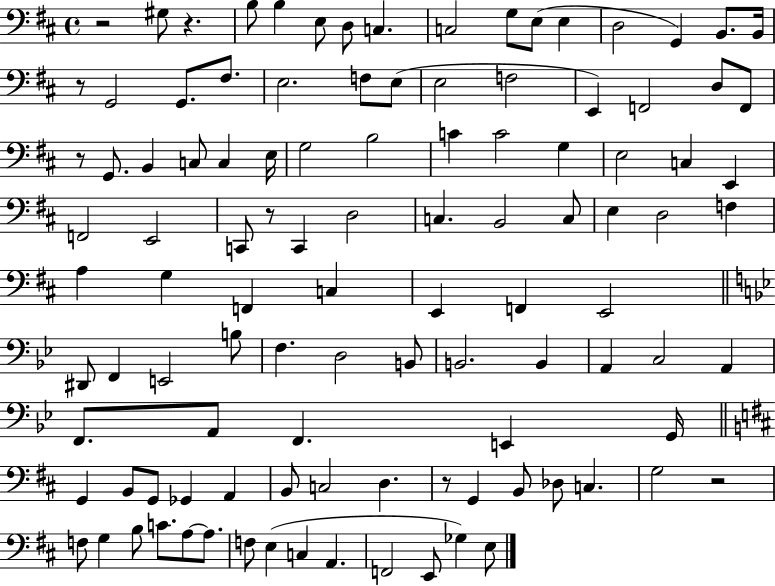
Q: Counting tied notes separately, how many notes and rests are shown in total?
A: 108